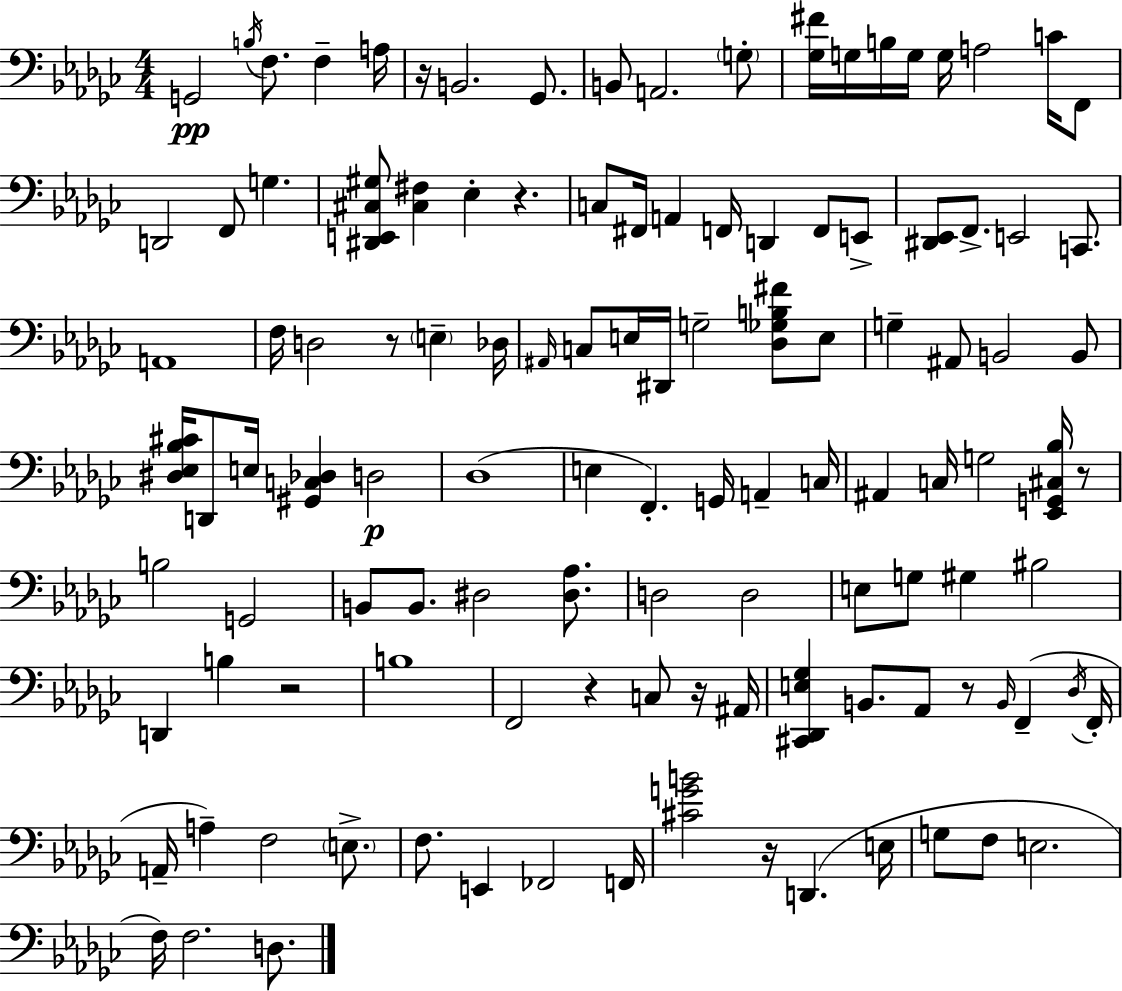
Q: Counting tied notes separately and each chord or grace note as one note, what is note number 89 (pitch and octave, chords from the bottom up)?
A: F2